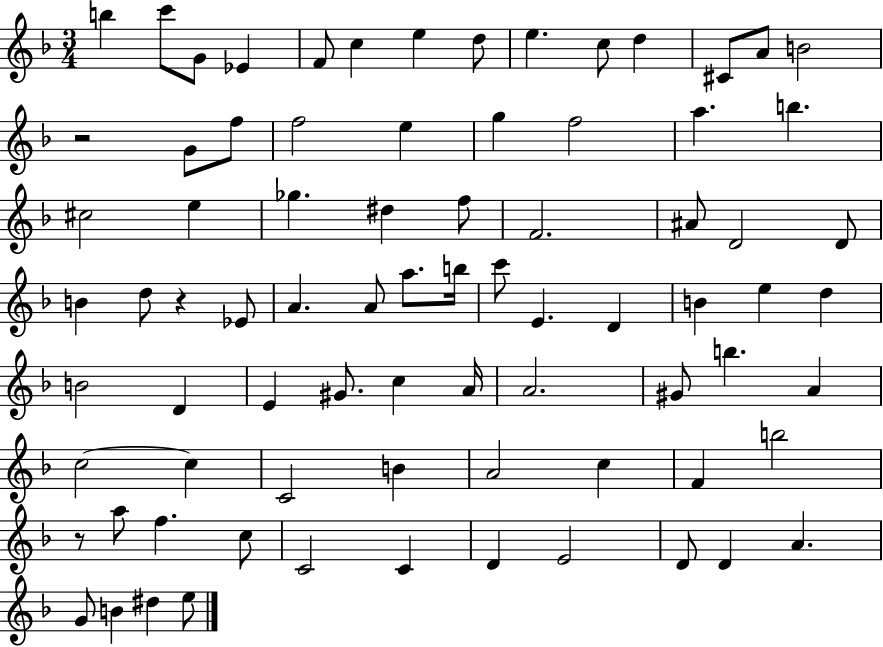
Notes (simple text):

B5/q C6/e G4/e Eb4/q F4/e C5/q E5/q D5/e E5/q. C5/e D5/q C#4/e A4/e B4/h R/h G4/e F5/e F5/h E5/q G5/q F5/h A5/q. B5/q. C#5/h E5/q Gb5/q. D#5/q F5/e F4/h. A#4/e D4/h D4/e B4/q D5/e R/q Eb4/e A4/q. A4/e A5/e. B5/s C6/e E4/q. D4/q B4/q E5/q D5/q B4/h D4/q E4/q G#4/e. C5/q A4/s A4/h. G#4/e B5/q. A4/q C5/h C5/q C4/h B4/q A4/h C5/q F4/q B5/h R/e A5/e F5/q. C5/e C4/h C4/q D4/q E4/h D4/e D4/q A4/q. G4/e B4/q D#5/q E5/e